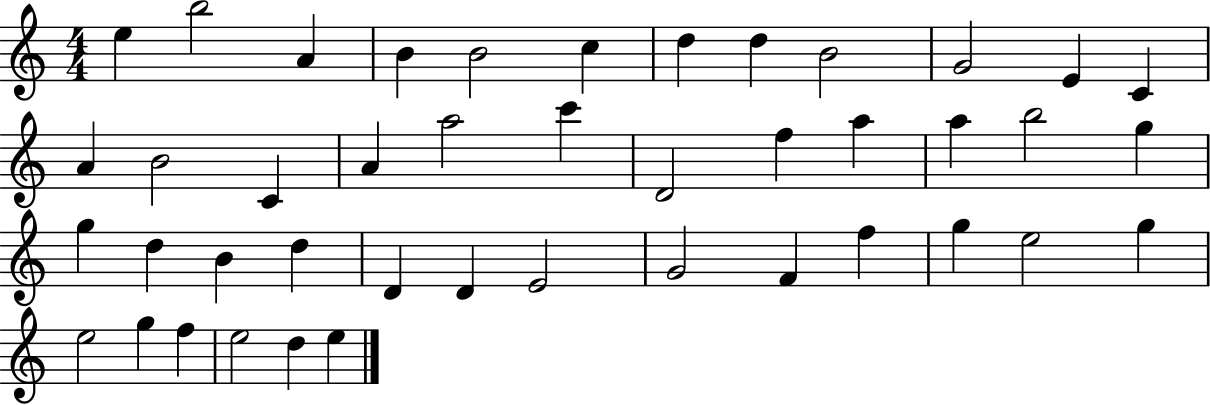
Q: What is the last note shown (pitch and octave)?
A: E5